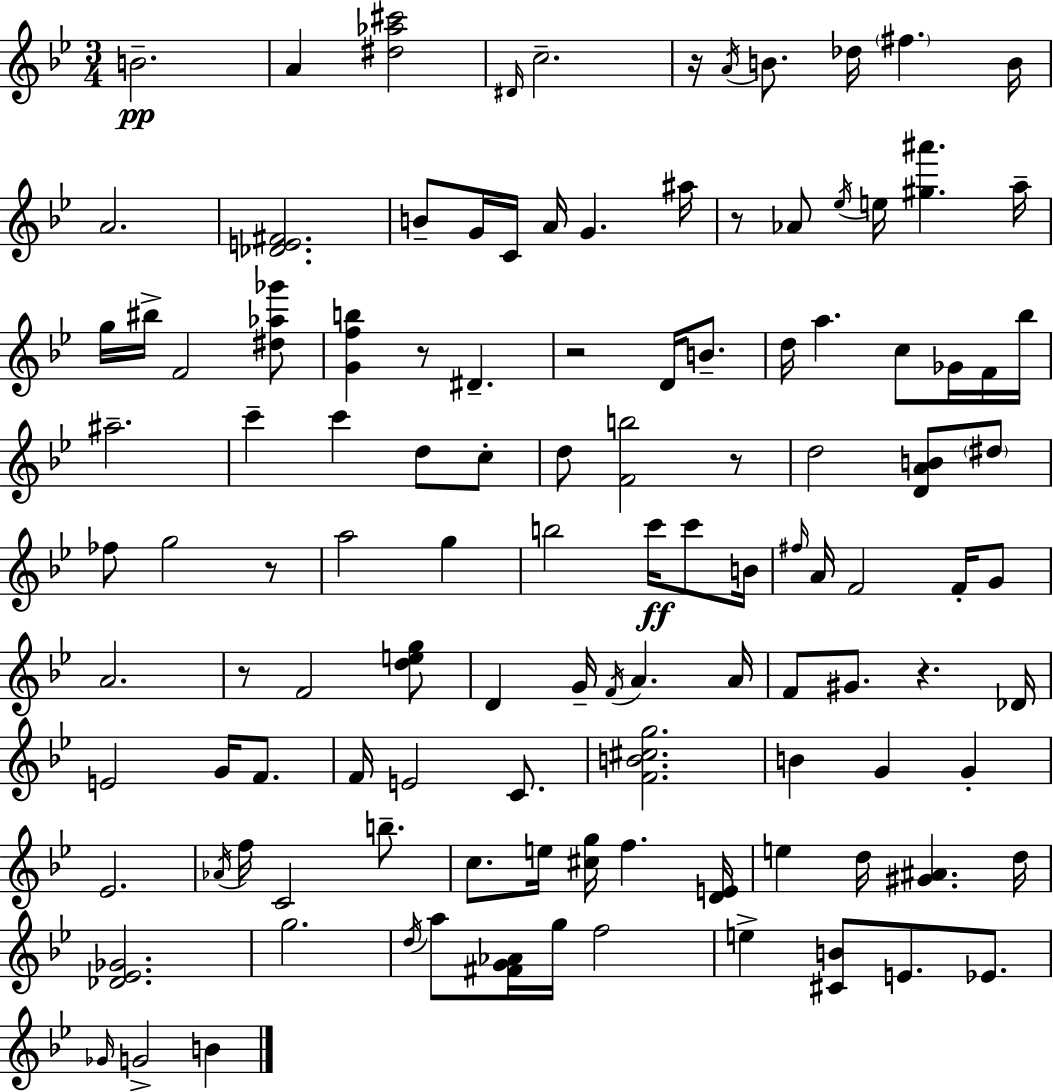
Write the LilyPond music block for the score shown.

{
  \clef treble
  \numericTimeSignature
  \time 3/4
  \key g \minor
  b'2.--\pp | a'4 <dis'' aes'' cis'''>2 | \grace { dis'16 } c''2.-- | r16 \acciaccatura { a'16 } b'8. des''16 \parenthesize fis''4. b'16 | \break a'2. | <des' e' fis'>2. | b'8-- g'16 c'16 a'16 g'4. ais''16 | r8 aes'8 \acciaccatura { ees''16 } e''16 <gis'' ais'''>4. a''16-- | \break g''16 bis''16-> f'2 <dis'' aes'' ges'''>8 | <g' f'' b''>4 r8 dis'4.-- | r2 d'16 b'8.-- | d''16 a''4. c''8 ges'16 f'16 bes''16 | \break ais''2.-- | c'''4-- c'''4 d''8 c''8-. | d''8 <f' b''>2 r8 | d''2 <d' a' b'>8 \parenthesize dis''8 | \break fes''8 g''2 r8 | a''2 g''4 | b''2 c'''16\ff c'''8 b'16 | \grace { fis''16 } a'16 f'2 f'16-. g'8 | \break a'2. | r8 f'2 <d'' e'' g''>8 | d'4 g'16-- \acciaccatura { f'16 } a'4. a'16 | f'8 gis'8. r4. des'16 | \break e'2 g'16 f'8. | f'16 e'2 c'8. | <f' b' cis'' g''>2. | b'4 g'4 g'4-. | \break ees'2. | \acciaccatura { aes'16 } f''16 c'2 b''8.-- | c''8. e''16 <cis'' g''>16 f''4. <d' e'>16 | e''4 d''16 <gis' ais'>4. d''16 | \break <des' ees' ges'>2. | g''2. | \acciaccatura { d''16 } a''8 <fis' g' aes'>16 g''16 f''2 | e''4-> <cis' b'>8 e'8. ees'8. | \break \grace { ges'16 } g'2-> b'4 | \bar "|."
}